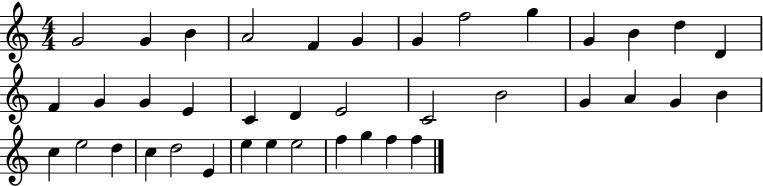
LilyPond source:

{
  \clef treble
  \numericTimeSignature
  \time 4/4
  \key c \major
  g'2 g'4 b'4 | a'2 f'4 g'4 | g'4 f''2 g''4 | g'4 b'4 d''4 d'4 | \break f'4 g'4 g'4 e'4 | c'4 d'4 e'2 | c'2 b'2 | g'4 a'4 g'4 b'4 | \break c''4 e''2 d''4 | c''4 d''2 e'4 | e''4 e''4 e''2 | f''4 g''4 f''4 f''4 | \break \bar "|."
}